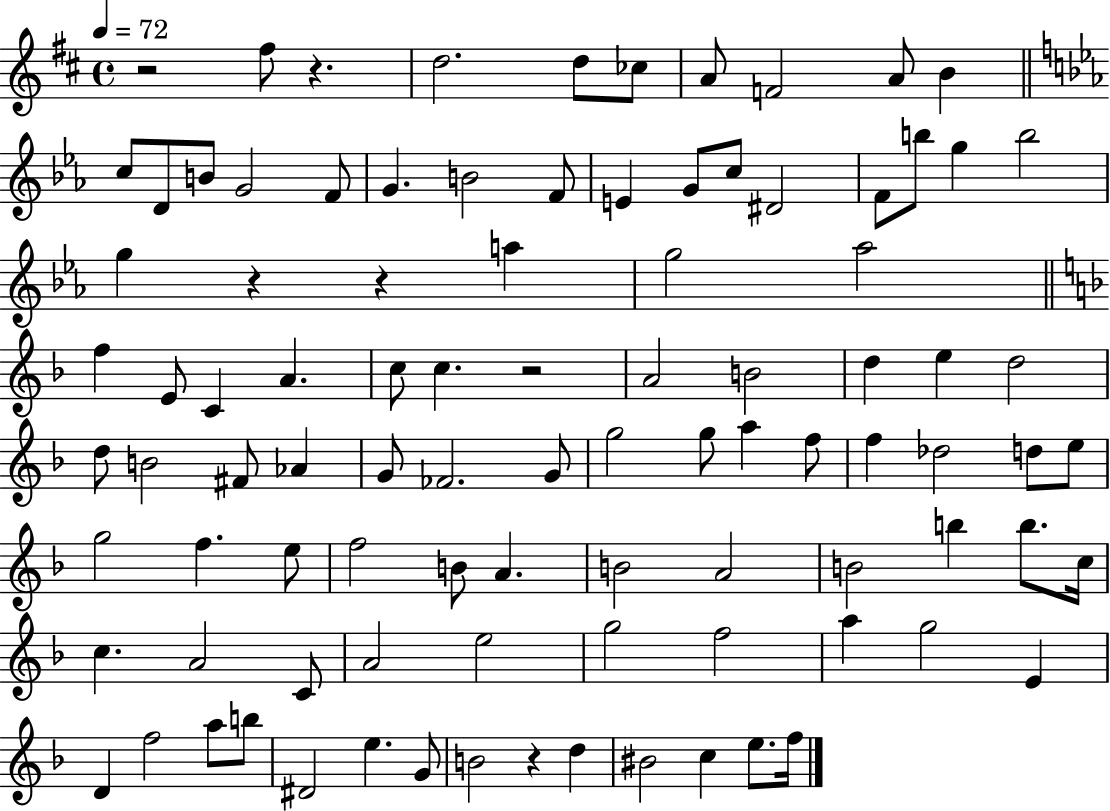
X:1
T:
M:C
L:1/8
Q:1/4=72
K:D
z4 f z3 | d6 d _c | A =F4 A B2 ||
K:Eb
c D =B G4 F | G3 =B4 F | =E2 G c ^D4 | F =b g2 =b4 |
g2 z2 z2 =a2 | g4 a4 ||
K:F
f2 E C2 A3 | c c3 z4 | A4 =B4 | d2 e2 d4 |
d =B4 ^F _A2 | G _F6 G | g4 g a2 f | f2 _d4 =d e |
g4 f3 e | f4 =B A3 | =B4 A4 | =B4 =b2 =b3/2 c/2 |
c3 A4 C | A4 e4 | g4 f4 | a2 g4 E2 |
D2 f4 a =b | ^D4 e3 G | =B4 z2 d2 | ^B4 c2 e3/2 f/2 |]